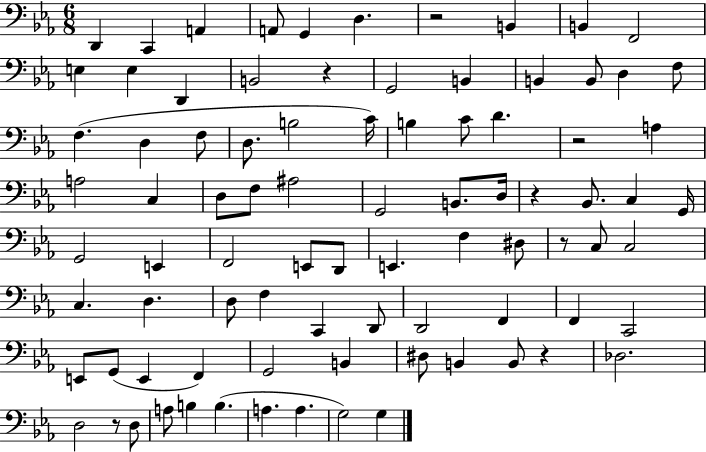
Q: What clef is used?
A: bass